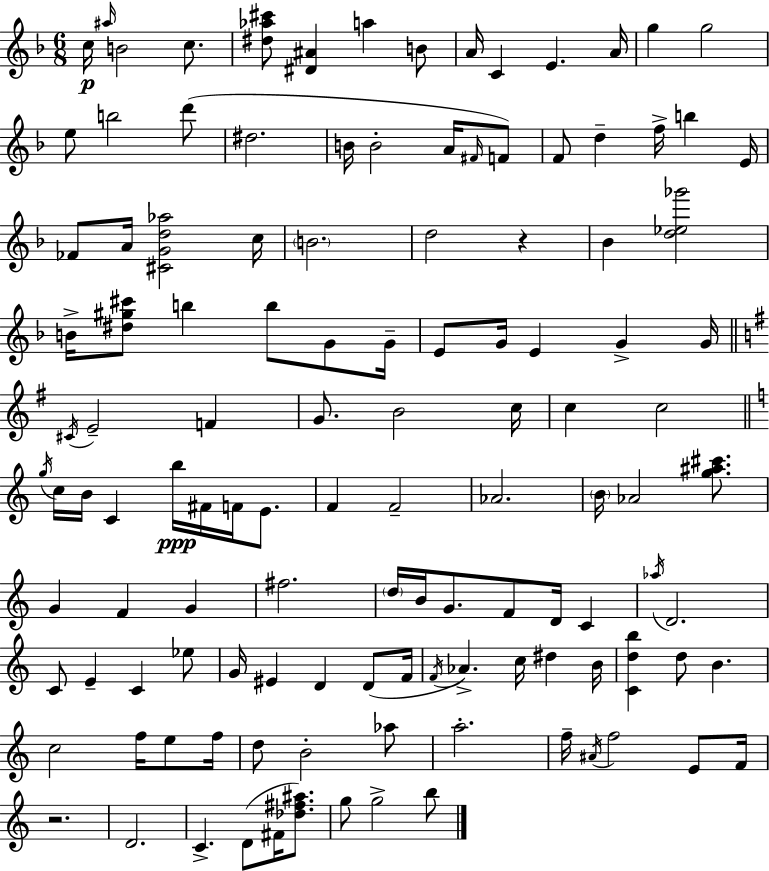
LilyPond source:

{
  \clef treble
  \numericTimeSignature
  \time 6/8
  \key f \major
  c''16\p \grace { ais''16 } b'2 c''8. | <dis'' aes'' cis'''>8 <dis' ais'>4 a''4 b'8 | a'16 c'4 e'4. a'16 | g''4 g''2 | \break e''8 b''2 d'''8( | dis''2. | b'16 b'2-. a'16 \grace { fis'16 }) f'8 | f'8 d''4-- f''16-> b''4 e'16 | \break fes'8 a'16 <cis' g' d'' aes''>2 c''16 | \parenthesize b'2. | d''2 r4 | bes'4 <d'' ees'' ges'''>2 | \break b'16-> <dis'' gis'' cis'''>8 b''4 b''8 g'8 g'16-- | e'8 g'16 e'4 g'4-> g'16 | \bar "||" \break \key e \minor \acciaccatura { cis'16 } e'2-- f'4 | g'8. b'2 c''16 | c''4 c''2 | \bar "||" \break \key c \major \acciaccatura { g''16 } c''16 b'16 c'4 b''16\ppp fis'16 f'16 e'8. | f'4 f'2-- | aes'2. | \parenthesize b'16 aes'2 <g'' ais'' cis'''>8. | \break g'4 f'4 g'4 | fis''2. | \parenthesize d''16 b'16 g'8. f'8 d'16 c'4 | \acciaccatura { aes''16 } d'2. | \break c'8 e'4-- c'4 ees''8 | g'16 eis'4 d'4 d'8( f'16 | \acciaccatura { f'16 } aes'4.->) c''16 dis''4 b'16 | <c' d'' b''>4 d''8 b'4. | \break c''2 f''16 e''8 f''16 | d''8 b'2-. aes''8 | a''2.-. | f''16-- \acciaccatura { ais'16 } f''2 e'8 f'16 | \break r2. | d'2. | c'4.-> d'8( fis'16 <des'' fis'' ais''>8.) | g''8 g''2-> b''8 | \break \bar "|."
}